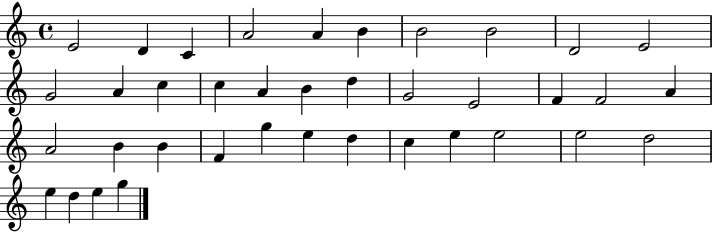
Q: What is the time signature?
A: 4/4